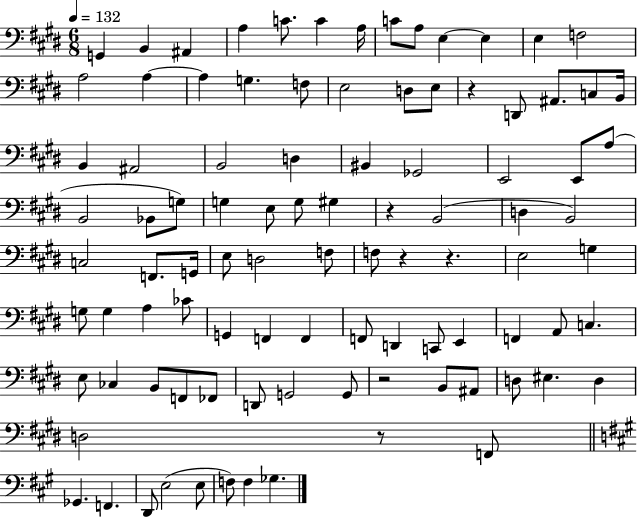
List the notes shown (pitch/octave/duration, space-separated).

G2/q B2/q A#2/q A3/q C4/e. C4/q A3/s C4/e A3/e E3/q E3/q E3/q F3/h A3/h A3/q A3/q G3/q. F3/e E3/h D3/e E3/e R/q D2/e A#2/e. C3/e B2/s B2/q A#2/h B2/h D3/q B#2/q Gb2/h E2/h E2/e A3/e B2/h Bb2/e G3/e G3/q E3/e G3/e G#3/q R/q B2/h D3/q B2/h C3/h F2/e. G2/s E3/e D3/h F3/e F3/e R/q R/q. E3/h G3/q G3/e G3/q A3/q Cb4/e G2/q F2/q F2/q F2/e D2/q C2/e E2/q F2/q A2/e C3/q. E3/e Cb3/q B2/e F2/e Fb2/e D2/e G2/h G2/e R/h B2/e A#2/e D3/e E#3/q. D3/q D3/h R/e F2/e Gb2/q. F2/q. D2/e E3/h E3/e F3/e F3/q Gb3/q.